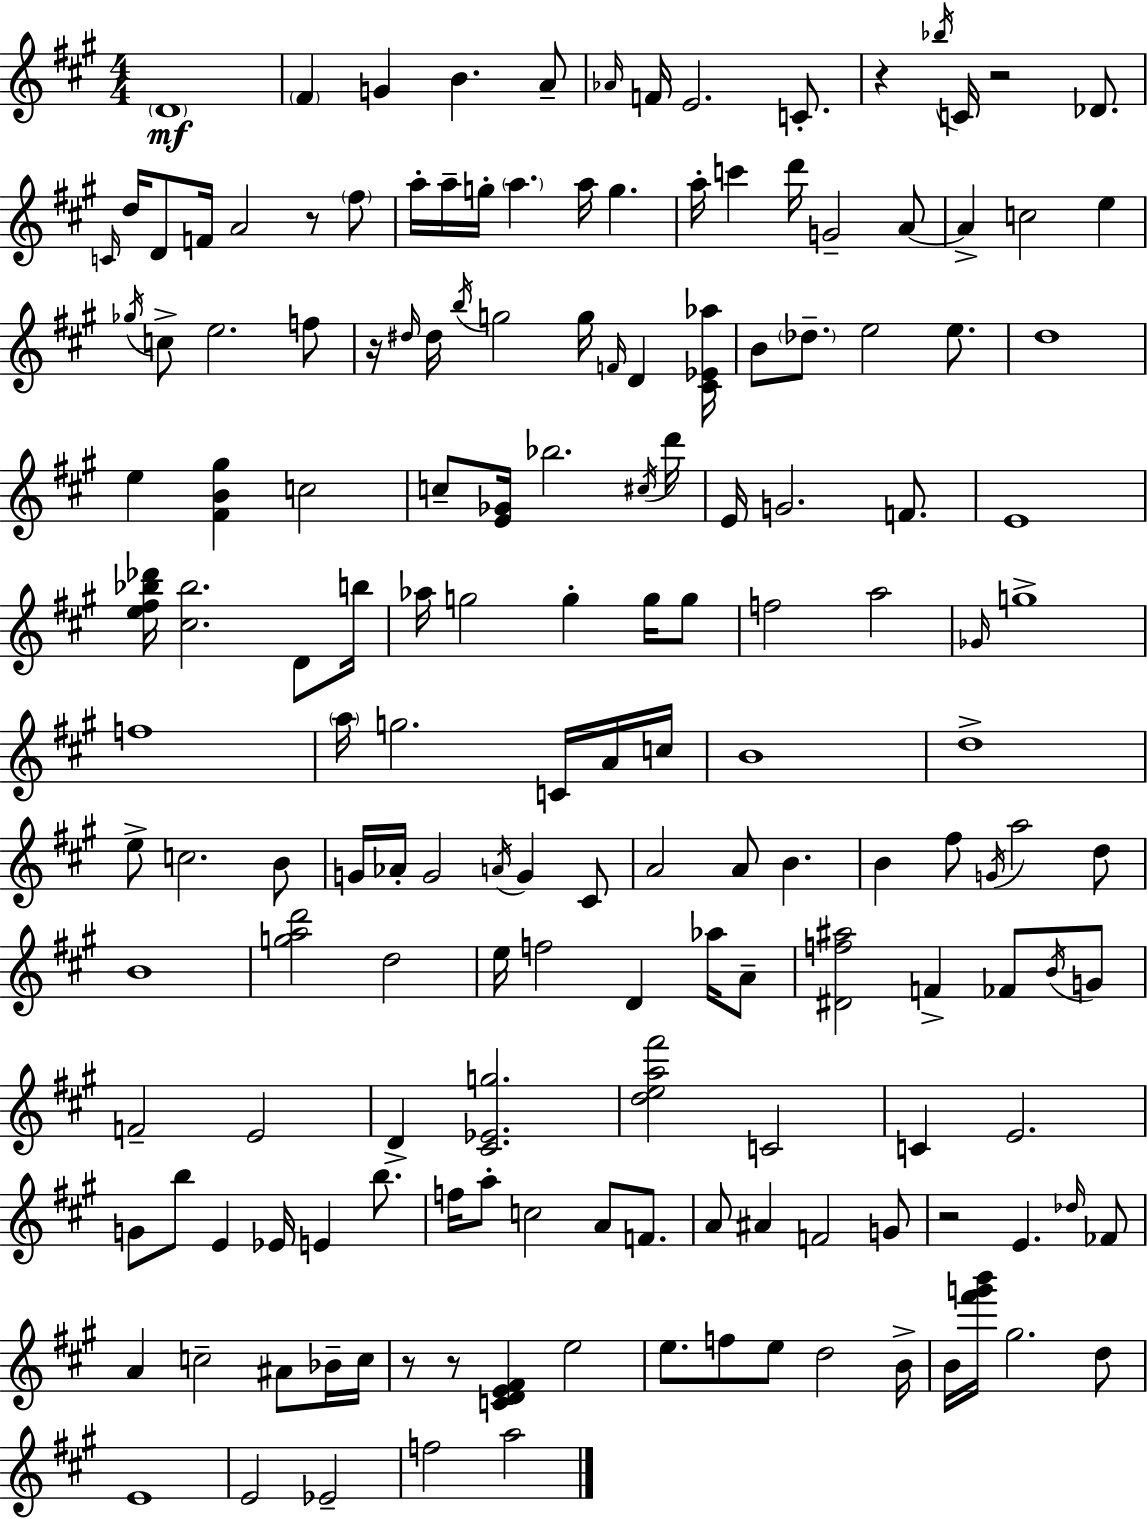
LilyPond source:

{
  \clef treble
  \numericTimeSignature
  \time 4/4
  \key a \major
  \parenthesize d'1\mf | \parenthesize fis'4 g'4 b'4. a'8-- | \grace { aes'16 } f'16 e'2. c'8.-. | r4 \acciaccatura { bes''16 } c'16 r2 des'8. | \break \grace { c'16 } d''16 d'8 f'16 a'2 r8 \parenthesize fis''8 | a''16-. a''16-- g''16-. \parenthesize a''4. a''16 g''4. | a''16-. c'''4 d'''16 g'2-- a'8~ | a'4-> c''2 e''4 | \break \acciaccatura { ges''16 } c''8-> e''2. f''8 | r16 \grace { dis''16 } dis''16 \acciaccatura { b''16 } g''2 g''16 \grace { f'16 } d'4 <cis' ees' aes''>16 | b'8 \parenthesize des''8.-- e''2 e''8. | d''1 | \break e''4 <fis' b' gis''>4 c''2 | c''8-- <e' ges'>16 bes''2. \acciaccatura { cis''16 } d'''16 | e'16 g'2. f'8. | e'1 | \break <e'' fis'' bes'' des'''>16 <cis'' bes''>2. d'8 b''16 | aes''16 g''2 g''4-. g''16 g''8 | f''2 a''2 | \grace { ges'16 } g''1-> | \break f''1 | \parenthesize a''16 g''2. c'16 a'16 c''16 | b'1 | d''1-> | \break e''8-> c''2. b'8 | g'16 aes'16-. g'2 \acciaccatura { a'16 } g'4 cis'8 | a'2 a'8 b'4. | b'4 fis''8 \acciaccatura { g'16 } a''2 d''8 | \break b'1 | <g'' a'' d'''>2 d''2 | e''16 f''2 d'4 aes''16 a'8-- | <dis' f'' ais''>2 f'4-> fes'8 \acciaccatura { b'16 } g'8 | \break f'2-- e'2 | d'4-> <cis' ees' g''>2. | <d'' e'' a'' fis'''>2 c'2 | c'4 e'2. | \break g'8 b''8 e'4 ees'16 e'4 b''8. | f''16 a''8-. c''2 a'8 f'8. | a'8 ais'4 f'2 g'8 | r2 e'4. \grace { des''16 } fes'8 | \break a'4 c''2-- ais'8 bes'16-- c''16 | r8 r8 <c' d' e' fis'>4 e''2 | e''8. f''8 e''8 d''2 b'16-> | b'16 <fis''' g''' b'''>16 gis''2. d''8 | \break e'1 | e'2 ees'2-- | f''2 a''2 | \bar "|."
}